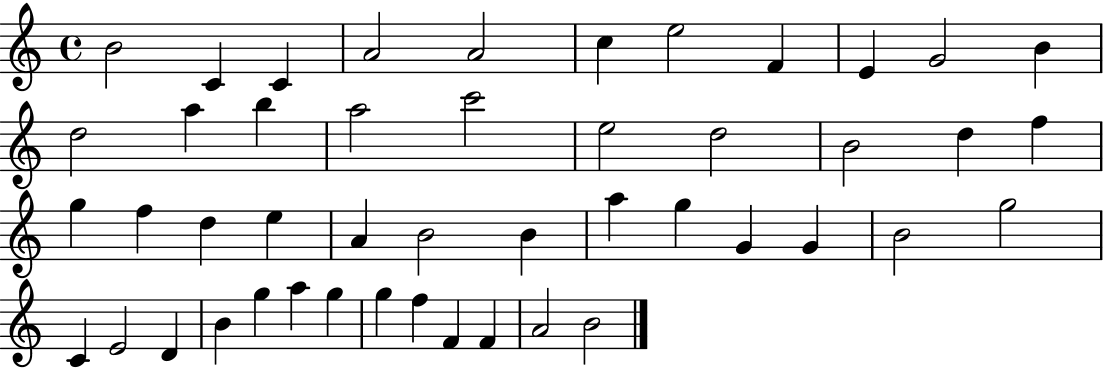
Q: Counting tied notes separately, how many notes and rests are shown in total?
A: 47